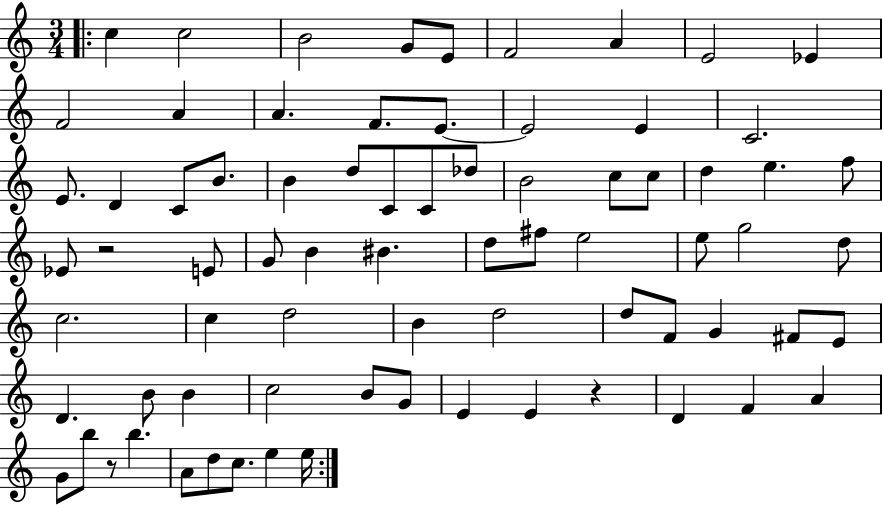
{
  \clef treble
  \numericTimeSignature
  \time 3/4
  \key c \major
  \repeat volta 2 { \bar ".|:" c''4 c''2 | b'2 g'8 e'8 | f'2 a'4 | e'2 ees'4 | \break f'2 a'4 | a'4. f'8. e'8.~ | e'2 e'4 | c'2. | \break e'8. d'4 c'8 b'8. | b'4 d''8 c'8 c'8 des''8 | b'2 c''8 c''8 | d''4 e''4. f''8 | \break ees'8 r2 e'8 | g'8 b'4 bis'4. | d''8 fis''8 e''2 | e''8 g''2 d''8 | \break c''2. | c''4 d''2 | b'4 d''2 | d''8 f'8 g'4 fis'8 e'8 | \break d'4. b'8 b'4 | c''2 b'8 g'8 | e'4 e'4 r4 | d'4 f'4 a'4 | \break g'8 b''8 r8 b''4. | a'8 d''8 c''8. e''4 e''16 | }
}